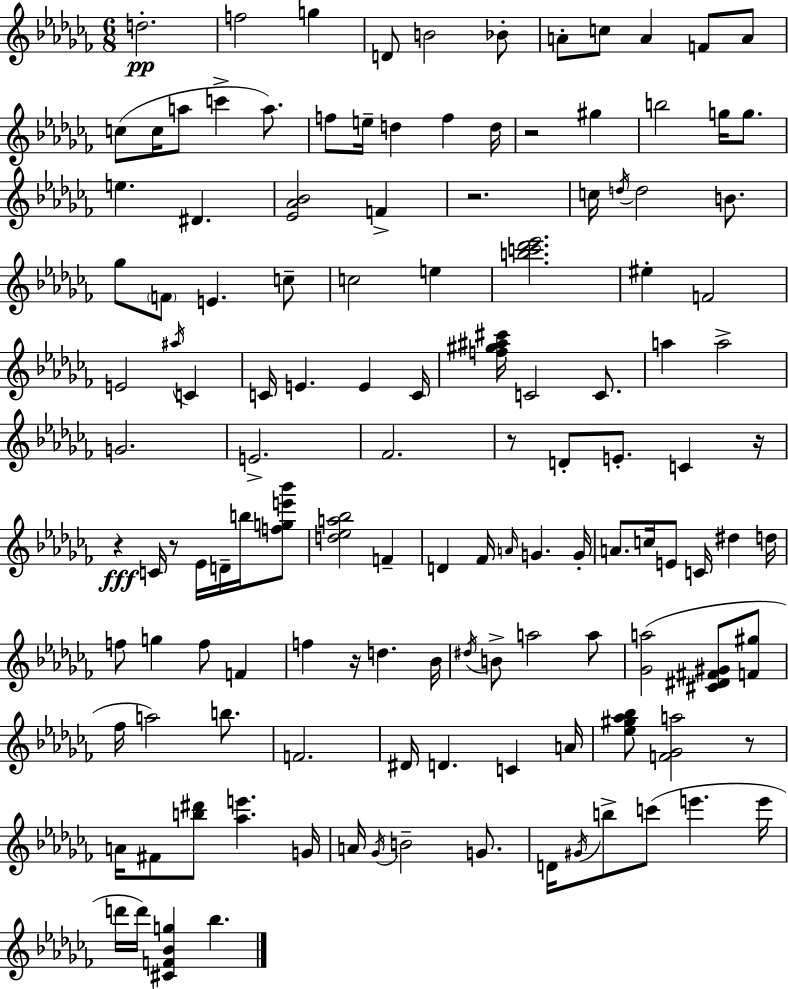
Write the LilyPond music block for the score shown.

{
  \clef treble
  \numericTimeSignature
  \time 6/8
  \key aes \minor
  d''2.-.\pp | f''2 g''4 | d'8 b'2 bes'8-. | a'8-. c''8 a'4 f'8 a'8 | \break c''8( c''16 a''8 c'''4-> a''8.) | f''8 e''16-- d''4 f''4 d''16 | r2 gis''4 | b''2 g''16 g''8. | \break e''4. dis'4. | <ees' aes' bes'>2 f'4-> | r2. | c''16 \acciaccatura { d''16 } d''2 b'8. | \break ges''8 \parenthesize f'8 e'4. c''8-- | c''2 e''4 | <b'' c''' des''' ees'''>2. | eis''4-. f'2 | \break e'2 \acciaccatura { ais''16 } c'4 | c'16 e'4. e'4 c'16 | <f'' gis'' ais'' cis'''>16 c'2 c'8. | a''4 a''2-> | \break g'2. | e'2.-> | fes'2. | r8 d'8-. e'8.-. c'4 r16 | \break r4\fff c'16 r8 ees'16 d'16-- b''16 <f'' g'' e''' bes'''>8 | <d'' ees'' a'' bes''>2 f'4-- | d'4 fes'16 \grace { a'16 } g'4. g'16-. | a'8. c''16 e'8 c'16 dis''4 d''16 | \break f''8 g''4 f''8 f'4 | f''4 r16 d''4. bes'16 | \acciaccatura { dis''16 } b'8-> a''2 a''8 | <ges' a''>2( <cis' dis' fis' gis'>8 <f' gis''>8 | \break fes''16 a''2) b''8. | f'2. | dis'16 d'4. c'4 a'16 | <ees'' gis'' aes'' bes''>8 <f' ges' a''>2 r8 | \break a'16 fis'8 <b'' dis'''>8 <aes'' e'''>4. g'16 | a'16 \acciaccatura { ges'16 } b'2-- g'8. | d'16 \acciaccatura { gis'16 } b''8-> c'''8( e'''4. e'''16 | d'''16 d'''16) <cis' f' bes' g''>4 bes''4. | \break \bar "|."
}